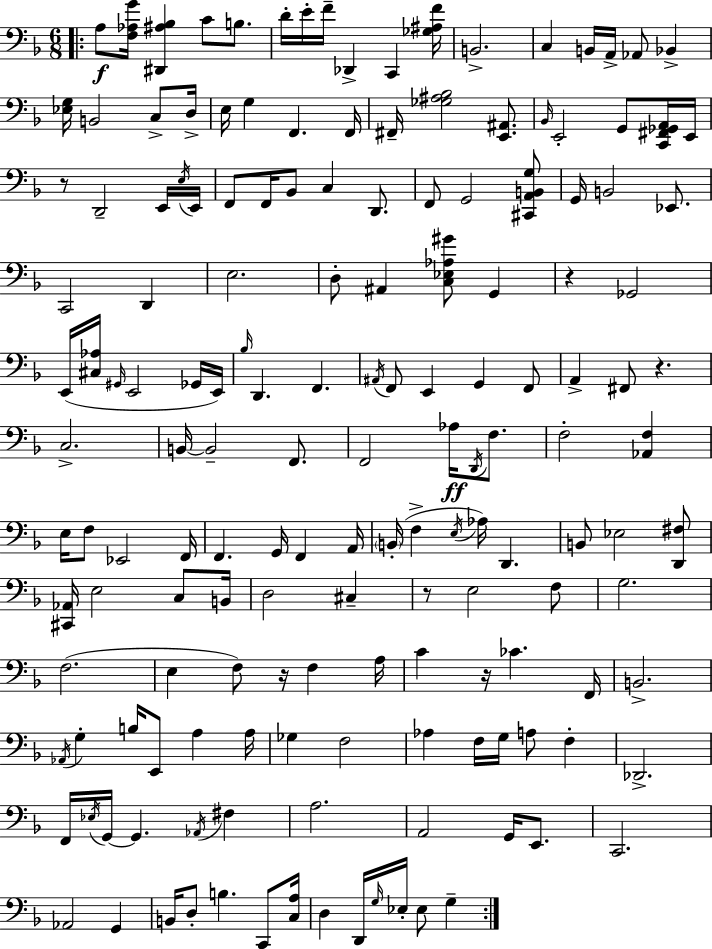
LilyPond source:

{
  \clef bass
  \numericTimeSignature
  \time 6/8
  \key f \major
  \repeat volta 2 { \bar ".|:" a8\f <f aes g'>16 <dis, ais bes>4 c'8 b8. | d'16-. e'16-. f'16-- des,4-> c,4 <ges ais f'>16 | b,2.-> | c4 b,16 a,16-> aes,8 bes,4-> | \break <ees g>16 b,2 c8-> d16-> | e16 g4 f,4. f,16 | fis,16-- <ges ais bes>2 <e, ais,>8. | \grace { bes,16 } e,2-. g,8 <c, fis, ges, a,>16 e,16 | \break r8 d,2-- e,16 \acciaccatura { e16 } e,16 | f,8 f,16 bes,8 c4 d,8. | f,8 g,2 <cis, a, b, g>8 | g,16 b,2 ees,8. | \break c,2 d,4 | e2. | d8-. ais,4 <c ees aes gis'>8 g,4 | r4 ges,2 | \break e,16( <cis aes>16 \grace { gis,16 } e,2 ges,16 e,16) | \grace { bes16 } d,4. f,4. | \acciaccatura { ais,16 } f,8 e,4 g,4 f,8 | a,4-> fis,8 r4. | \break c2.-> | b,16~ b,2-- f,8. | f,2 aes16\ff \acciaccatura { d,16 } f8. | f2-. <aes, f>4 | \break e16 f8 ees,2 f,16 | f,4. g,16 f,4 a,16 | \parenthesize b,16-.( f4-> \acciaccatura { e16 }) aes16 d,4. | b,8 ees2 <d, fis>8 | \break <cis, aes,>16 e2 c8 b,16 | d2 cis4-- | r8 e2 f8 | g2. | \break f2.( | e4 f8) r16 f4 a16 | c'4 r16 ces'4. f,16 | b,2.-> | \break \acciaccatura { aes,16 } g4-. b16 e,8 a4 a16 | ges4 f2 | aes4 f16 g16 a8 f4-. | des,2.-> | \break f,16 \acciaccatura { ees16 } g,16~ g,4. \acciaccatura { aes,16 } fis4 | a2. | a,2 g,16 e,8. | c,2. | \break aes,2 g,4 | b,16 d8-. b4. c,8 <c a>16 | d4 d,16 \grace { g16 } ees16-. ees8 g4-- | }
}